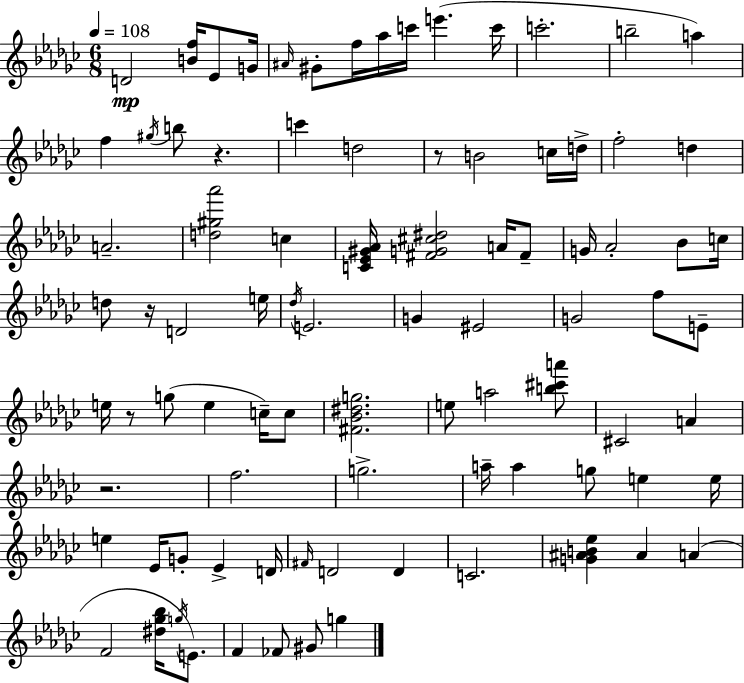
X:1
T:
M:6/8
L:1/8
Q:1/4=108
K:Ebm
!mp!=D4 [=Bf]/2 E =G/2 | {^A/2} .^G f/2 _a/2 =c'/2 (=e'3 =c'/2 | .=c'6 | !tenuto!=b4 =a2) |
f2 {/^g/2} =b z3 | =c'2 =d4 | z =B4 =c/2 !accent!=d/2 | .f4 =d2 |
!tenuto!=A6 | [=d^ga']4 =c2 | [=CE^GA]/2 [^F=G^c^d]4 =A/2 !tenuto!^F | =G/2 .A4 B =c/2 |
=d z/2 =D4 =e/2 | {/d/2} =E6 | =G2 ^E4 | =G4 f !tenuto!=E |
=e/2 z (=g =e2 !tenuto!=c/2) =c | [^FB^d=g]6 | =e =a4 [=b^c'=a'] | ^C4 =A2 |
z6 | f6 | !accent!=g6 | !tenuto!=a/2 =a2 =g =e2 =e/2 |
=e2 _E/2 .=G !accent!_E2 =D/2 | {^F/2} =D4 =D2 | =C6 | [=G^A=Be]2 ^A2 (=A2 |
F4 [^dgb]/2 {/=g/2} =E3/2) | F2 _F ^G =g2 |]